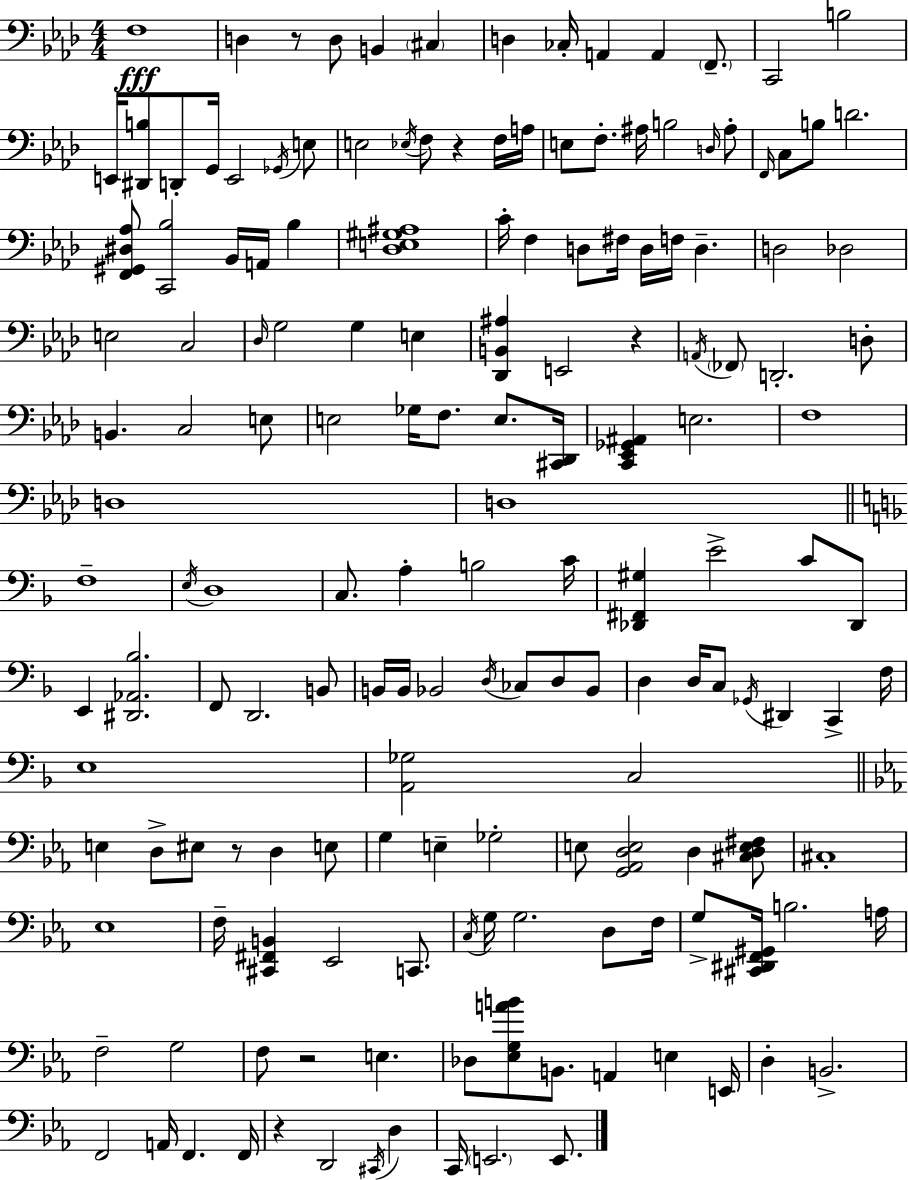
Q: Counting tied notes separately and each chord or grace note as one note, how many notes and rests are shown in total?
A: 162